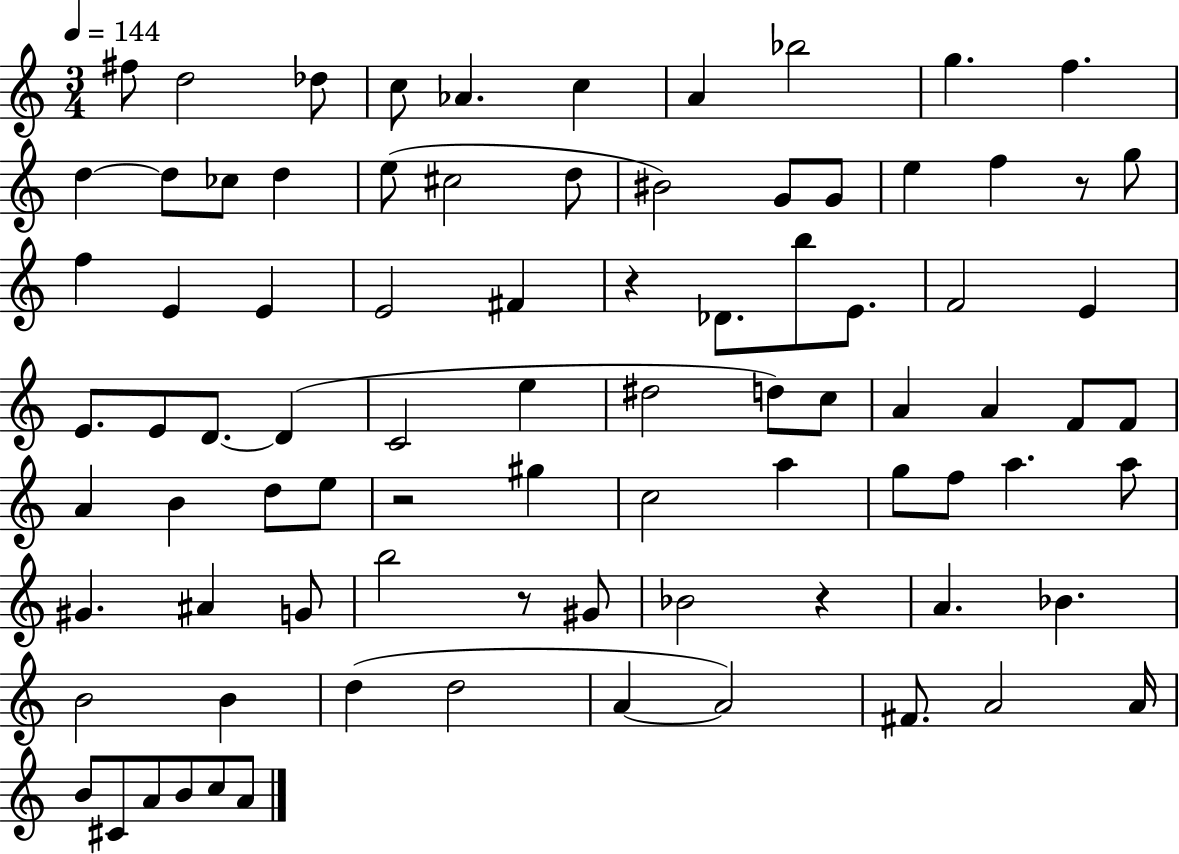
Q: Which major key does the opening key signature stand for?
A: C major